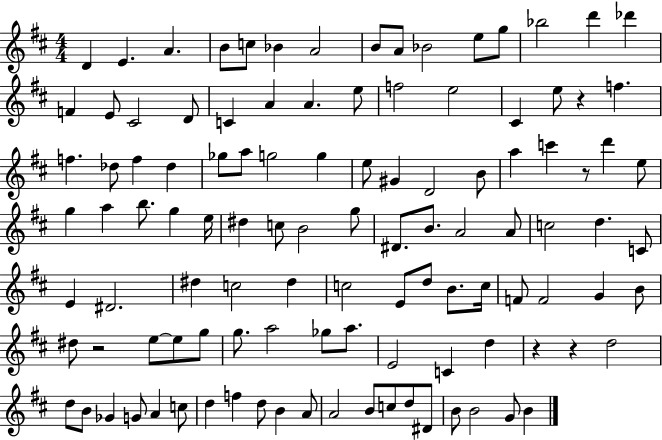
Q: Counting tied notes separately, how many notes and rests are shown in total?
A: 111